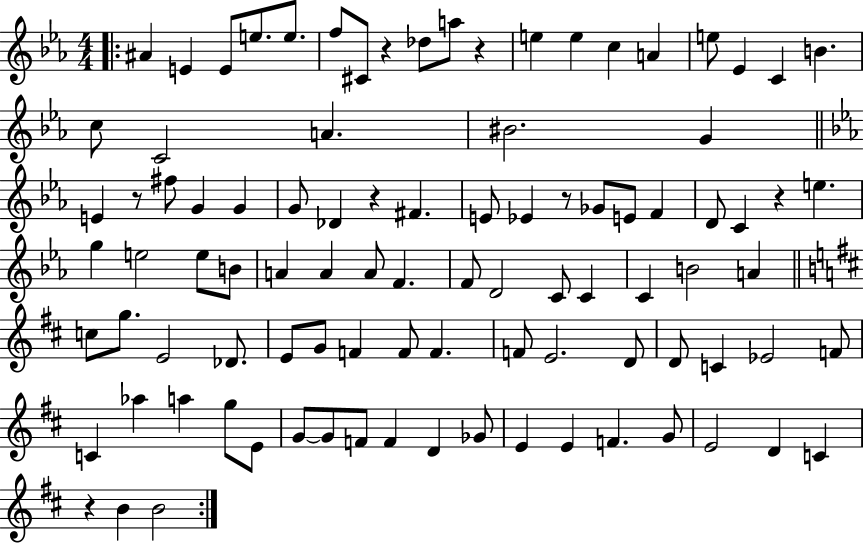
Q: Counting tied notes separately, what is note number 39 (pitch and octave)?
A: E5